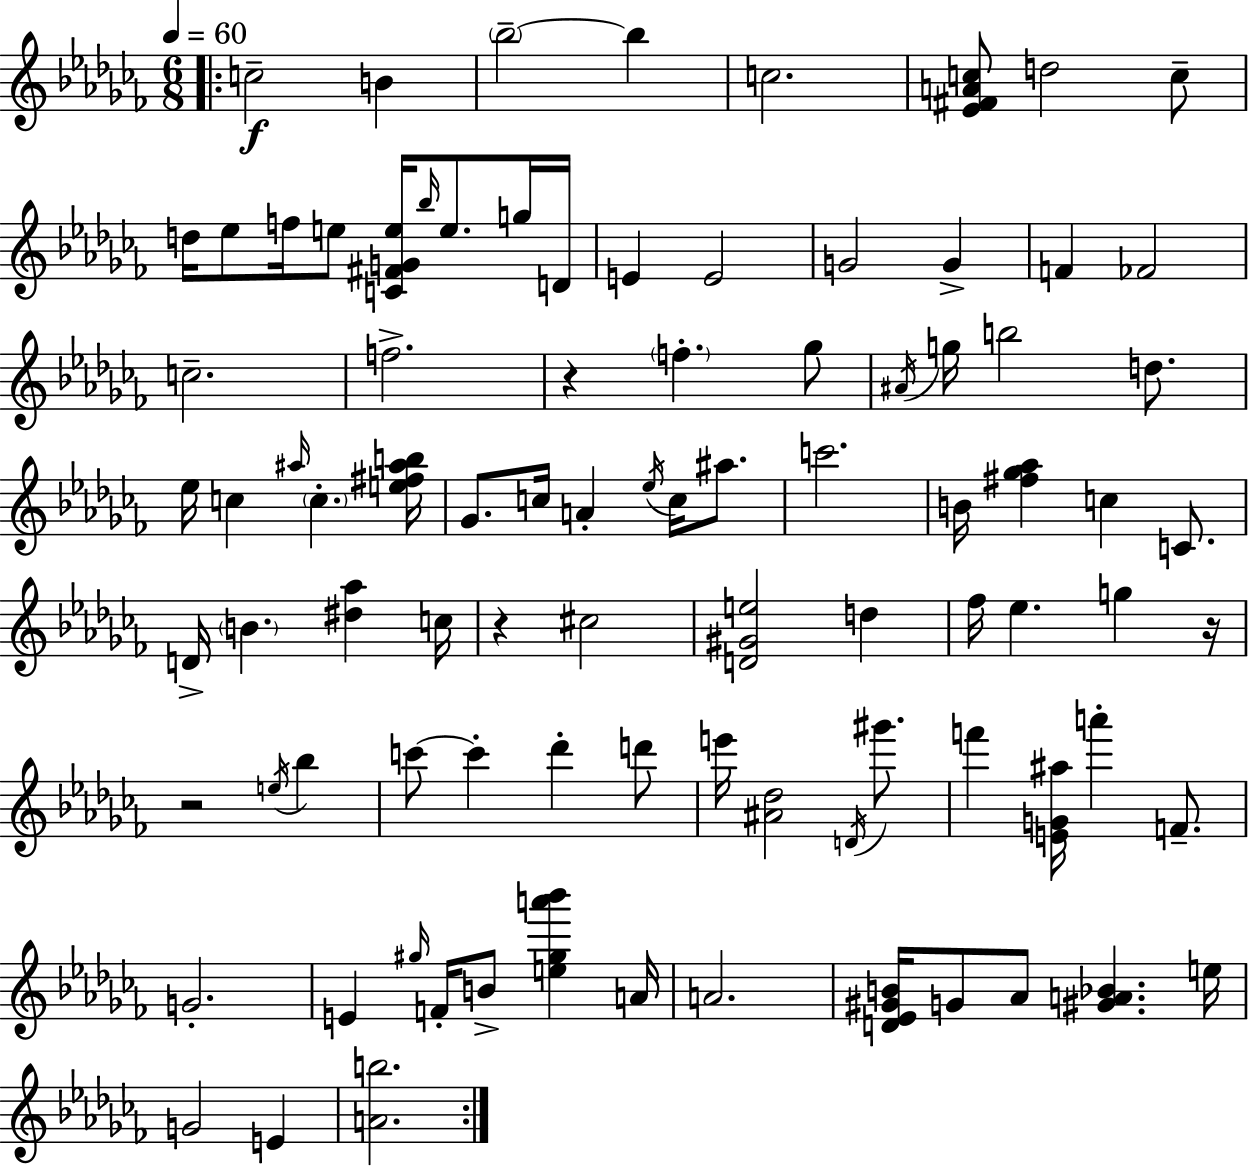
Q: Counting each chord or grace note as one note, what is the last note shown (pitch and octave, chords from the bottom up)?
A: [A4,B5]